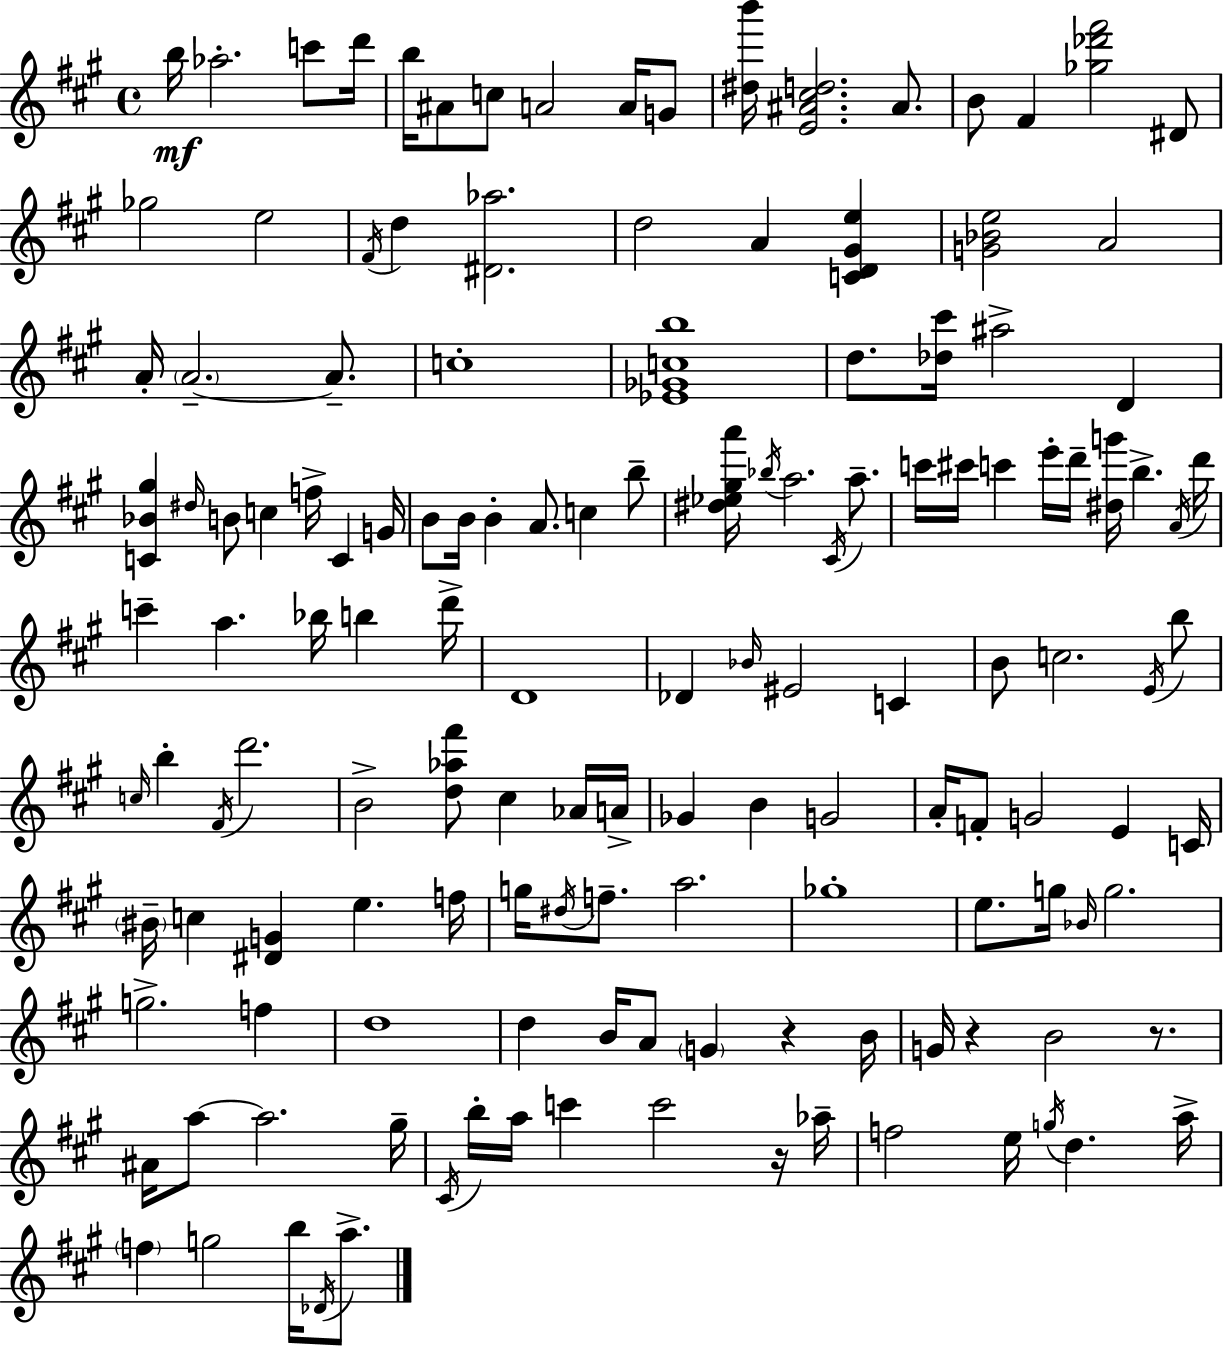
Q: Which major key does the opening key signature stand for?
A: A major